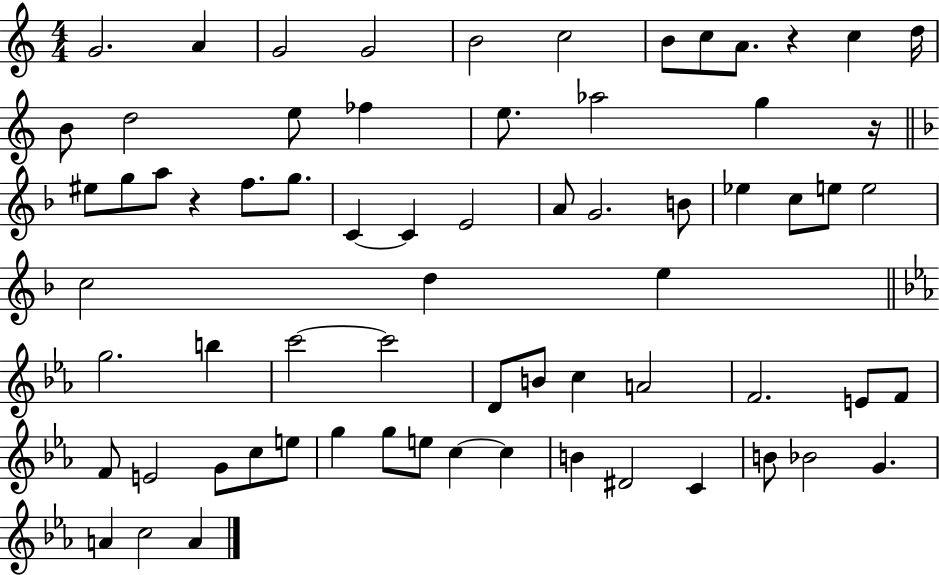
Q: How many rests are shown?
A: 3